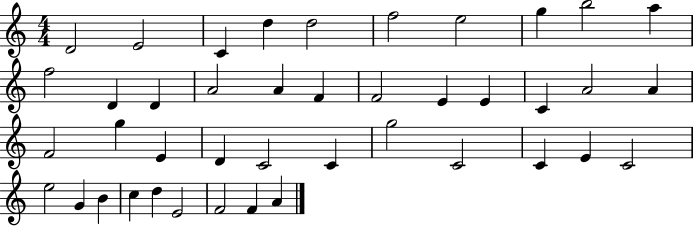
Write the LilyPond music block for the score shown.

{
  \clef treble
  \numericTimeSignature
  \time 4/4
  \key c \major
  d'2 e'2 | c'4 d''4 d''2 | f''2 e''2 | g''4 b''2 a''4 | \break f''2 d'4 d'4 | a'2 a'4 f'4 | f'2 e'4 e'4 | c'4 a'2 a'4 | \break f'2 g''4 e'4 | d'4 c'2 c'4 | g''2 c'2 | c'4 e'4 c'2 | \break e''2 g'4 b'4 | c''4 d''4 e'2 | f'2 f'4 a'4 | \bar "|."
}